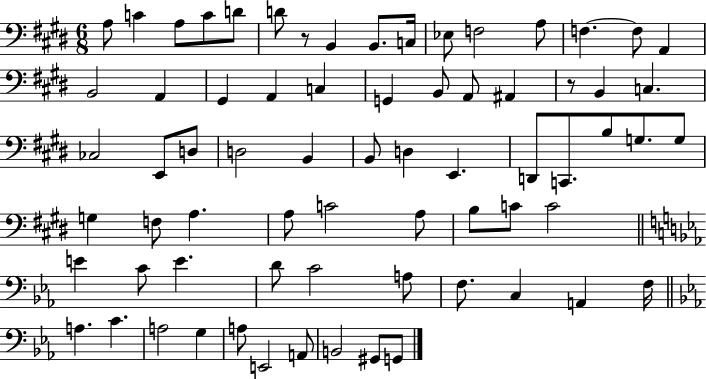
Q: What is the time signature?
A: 6/8